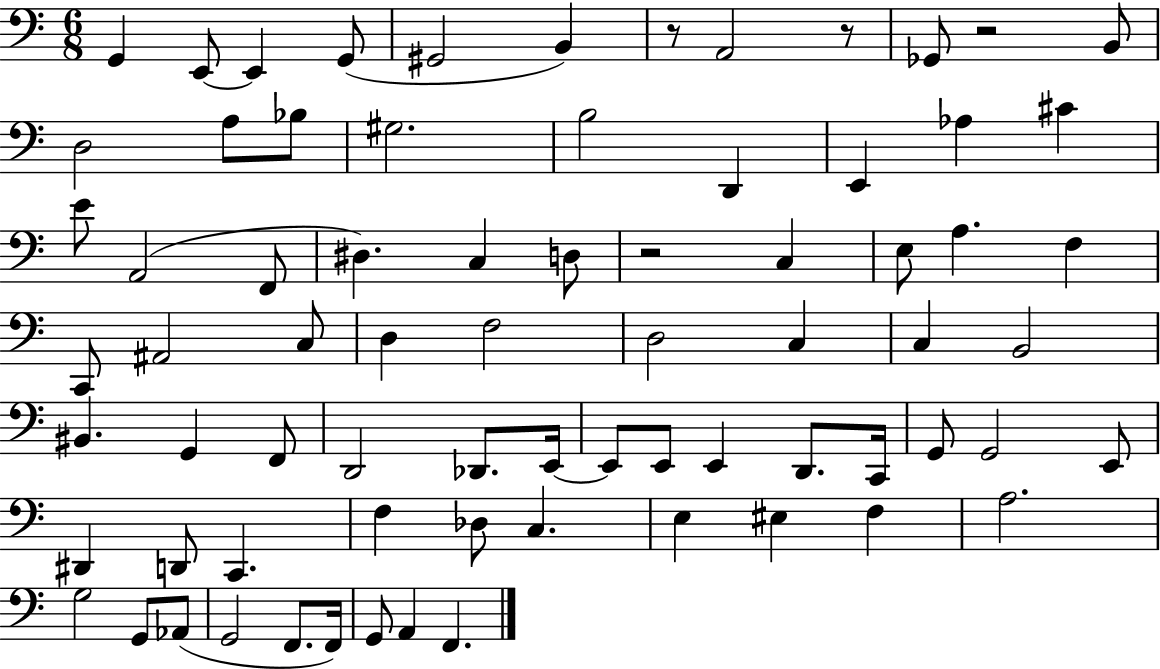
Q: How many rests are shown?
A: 4